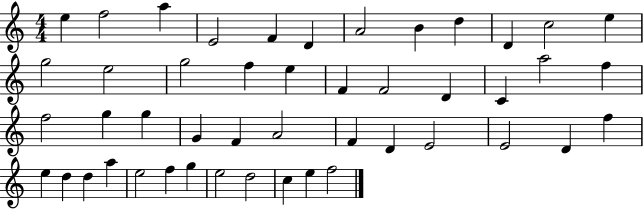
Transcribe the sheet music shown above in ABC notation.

X:1
T:
M:4/4
L:1/8
K:C
e2 f4 a2 | E4 F2 D2 | A4 B2 d2 | D2 c4 e2 |
g4 e4 | g4 f2 e2 | F2 F4 D2 | C2 a4 f2 |
f4 g2 g2 | G2 F2 A4 | F2 D2 E4 | E4 D2 f2 |
e2 d2 d2 a2 | e4 f2 g2 | e4 d4 | c2 e2 f4 |]